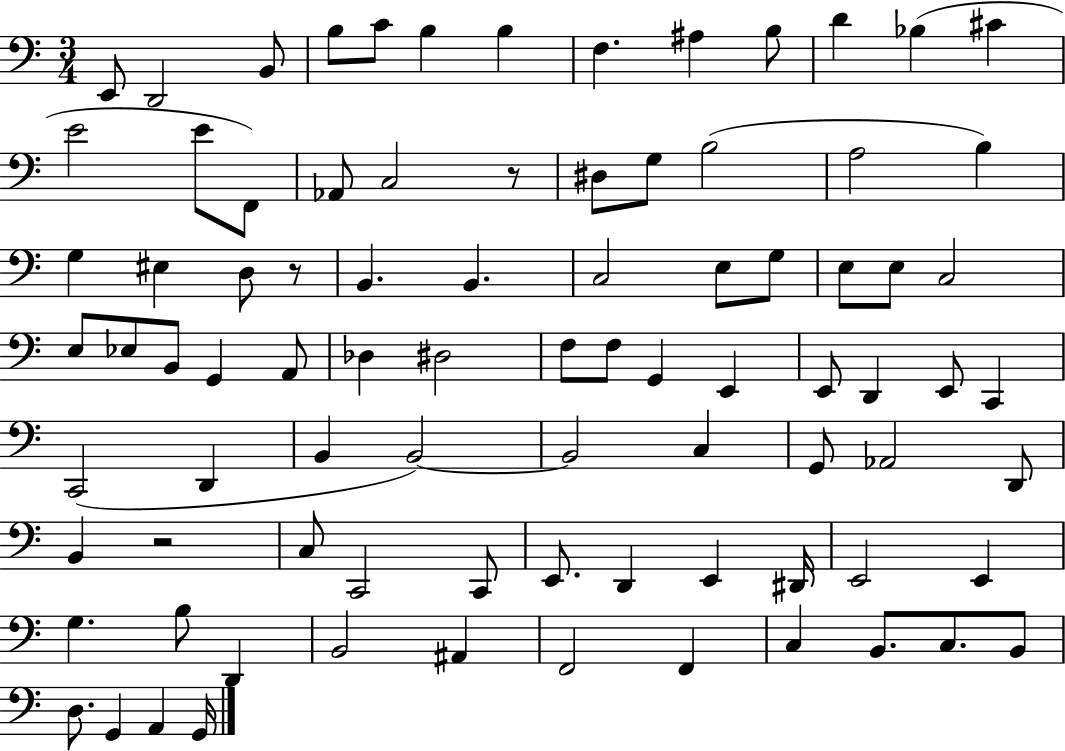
{
  \clef bass
  \numericTimeSignature
  \time 3/4
  \key c \major
  e,8 d,2 b,8 | b8 c'8 b4 b4 | f4. ais4 b8 | d'4 bes4( cis'4 | \break e'2 e'8 f,8) | aes,8 c2 r8 | dis8 g8 b2( | a2 b4) | \break g4 eis4 d8 r8 | b,4. b,4. | c2 e8 g8 | e8 e8 c2 | \break e8 ees8 b,8 g,4 a,8 | des4 dis2 | f8 f8 g,4 e,4 | e,8 d,4 e,8 c,4 | \break c,2( d,4 | b,4 b,2~) | b,2 c4 | g,8 aes,2 d,8 | \break b,4 r2 | c8 c,2 c,8 | e,8. d,4 e,4 dis,16 | e,2 e,4 | \break g4. b8 d,4 | b,2 ais,4 | f,2 f,4 | c4 b,8. c8. b,8 | \break d8. g,4 a,4 g,16 | \bar "|."
}